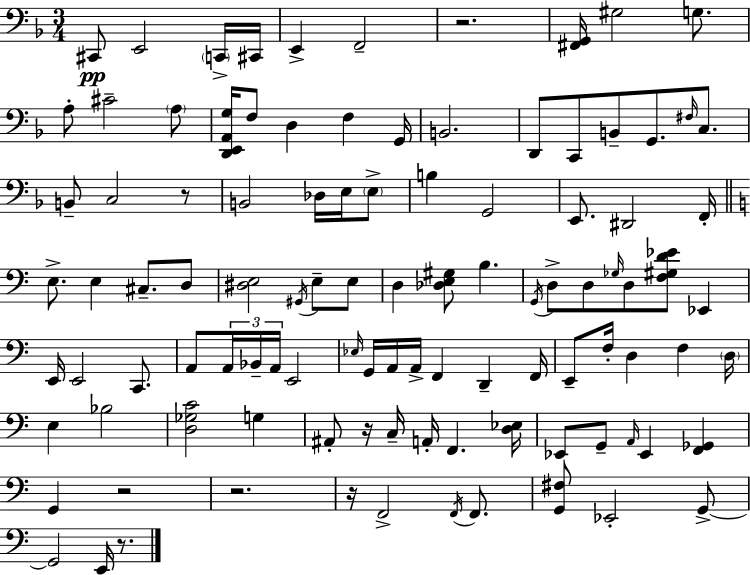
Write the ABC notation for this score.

X:1
T:
M:3/4
L:1/8
K:F clef=bass
!pp!^C,, E,,4 !accent!=C,,/2 ^C,,/2 | !accent!E,,2 !tenuto!F,,4 | z6 | [^F,,G,,]/2 ^G,4 =G,3/2 |
.A, !tenuto!^C4 A, | [D,,E,,A,,G,]/2 F, D,2 F,2 G,,/2 | =B,,6 | D,, C,, !tenuto!=B,, G,,3/2 {^F,/2} C,3/2 |
!tenuto!=B,, C,4 z | =B,,4 _D,/2 E,/2 !accent!E, | =B,2 G,,4 | E,,3/2 ^D,,4 .F,,/2 ||
K:C clef=bass
!accent!E,3/2 E,2 !tenuto!^C,3/2 D, | [^D,E,]4 {/^G,,/2} !tenuto!E, E, | D,2 [_D,E,^G,] B,3 | {/G,,/2} !accent!D, D, {_G,/2} D, [F,^G,D_E] _E,,2 |
E,,/2 E,,4 C,,3/2 | A,, (3A,,/2 !tenuto!_B,,/2 A,,/2 E,,4 | {_E,/2} G,,/2 A,,/2 !accent!A,,/2 F,,2 !tenuto!D,,2 F,,/2 | !tenuto!E,, .F,/2 D,2 F,2 D,/2 |
E,2 _B,4 | [D,_G,C]4 =G,2 | .^A,, z/2 !tenuto!C,/2 .=A,,/2 F,,3 [D,_E,]/2 | _E,, !tenuto!G,, {A,,/2} _E,,2 [F,,_G,,]2 |
G,,2 z4 | z6 | z/2 !accent!F,,4 {/F,,/2} F,,3/2 | [G,,^F,] ._E,,4 !accent!G,,- |
G,,4 E,,/2 z3/2 |]